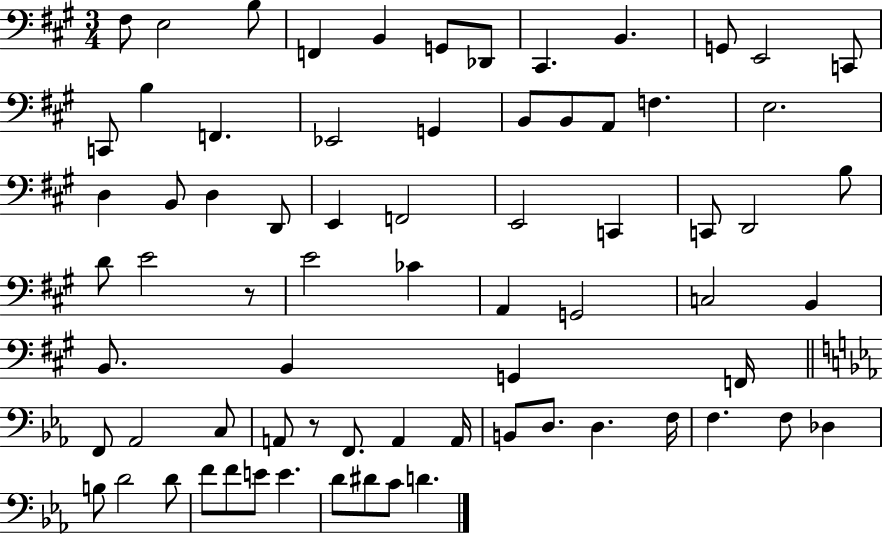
X:1
T:
M:3/4
L:1/8
K:A clef=bass
F, E,4 B, | =F,,2 B,,2 =G,, _D,, | C,,3 B,,3 | =G,, E,,4 =C,, |
=C,, B,2 =F,,3 | _E,,4 =G,,2 | B,, B,, A,, =F,3 | E,6 |
D,2 B,, D,2 D,, | E,,2 =F,,4 | E,,4 =C,,2 | =C,, D,,4 B, |
D E4 z | E4 _C2 | A,,2 =G,,4 | =C,4 B,,2 |
B,,3/2 B,,2 =G,,2 =F,,/2 ||
K:Cm clef=bass
F,, A,,4 C, | =A,, z F,,3/2 =A,,2 =A,,/2 | =B,, D,3/2 D,3 F,/2 | F,3 F, _D,2 |
=B, D4 D | F F =E =E3 | D ^D C =D3 |]